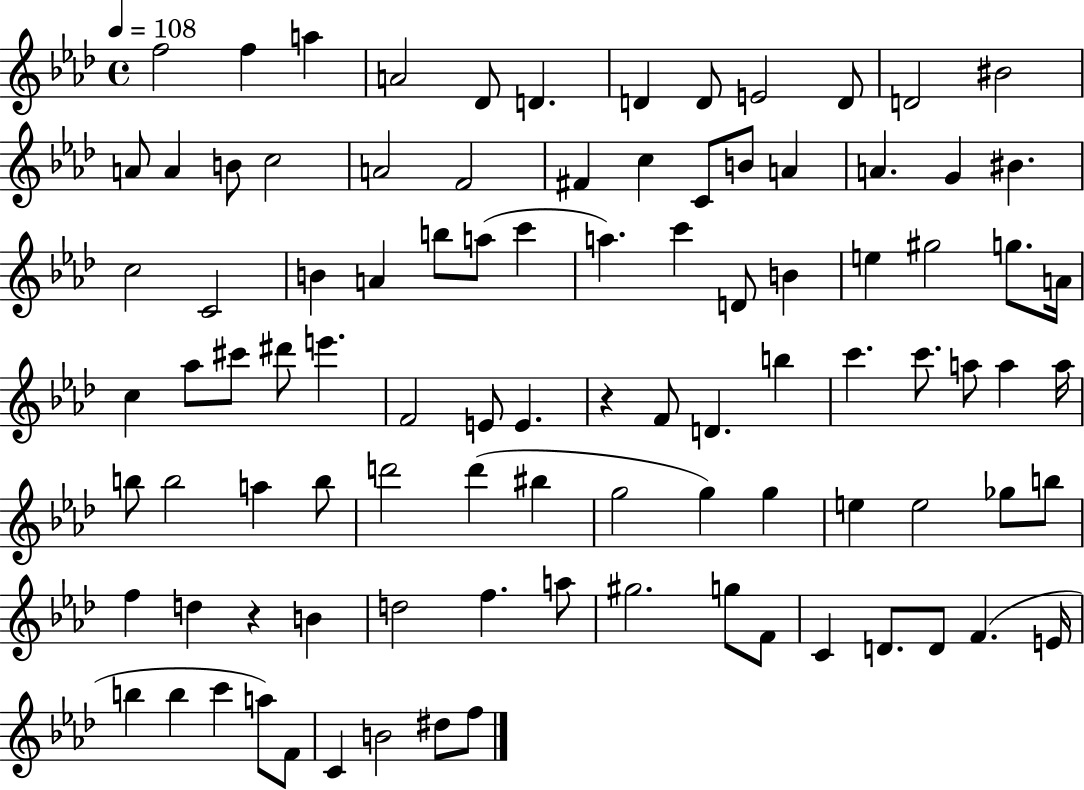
F5/h F5/q A5/q A4/h Db4/e D4/q. D4/q D4/e E4/h D4/e D4/h B#4/h A4/e A4/q B4/e C5/h A4/h F4/h F#4/q C5/q C4/e B4/e A4/q A4/q. G4/q B#4/q. C5/h C4/h B4/q A4/q B5/e A5/e C6/q A5/q. C6/q D4/e B4/q E5/q G#5/h G5/e. A4/s C5/q Ab5/e C#6/e D#6/e E6/q. F4/h E4/e E4/q. R/q F4/e D4/q. B5/q C6/q. C6/e. A5/e A5/q A5/s B5/e B5/h A5/q B5/e D6/h D6/q B#5/q G5/h G5/q G5/q E5/q E5/h Gb5/e B5/e F5/q D5/q R/q B4/q D5/h F5/q. A5/e G#5/h. G5/e F4/e C4/q D4/e. D4/e F4/q. E4/s B5/q B5/q C6/q A5/e F4/e C4/q B4/h D#5/e F5/e